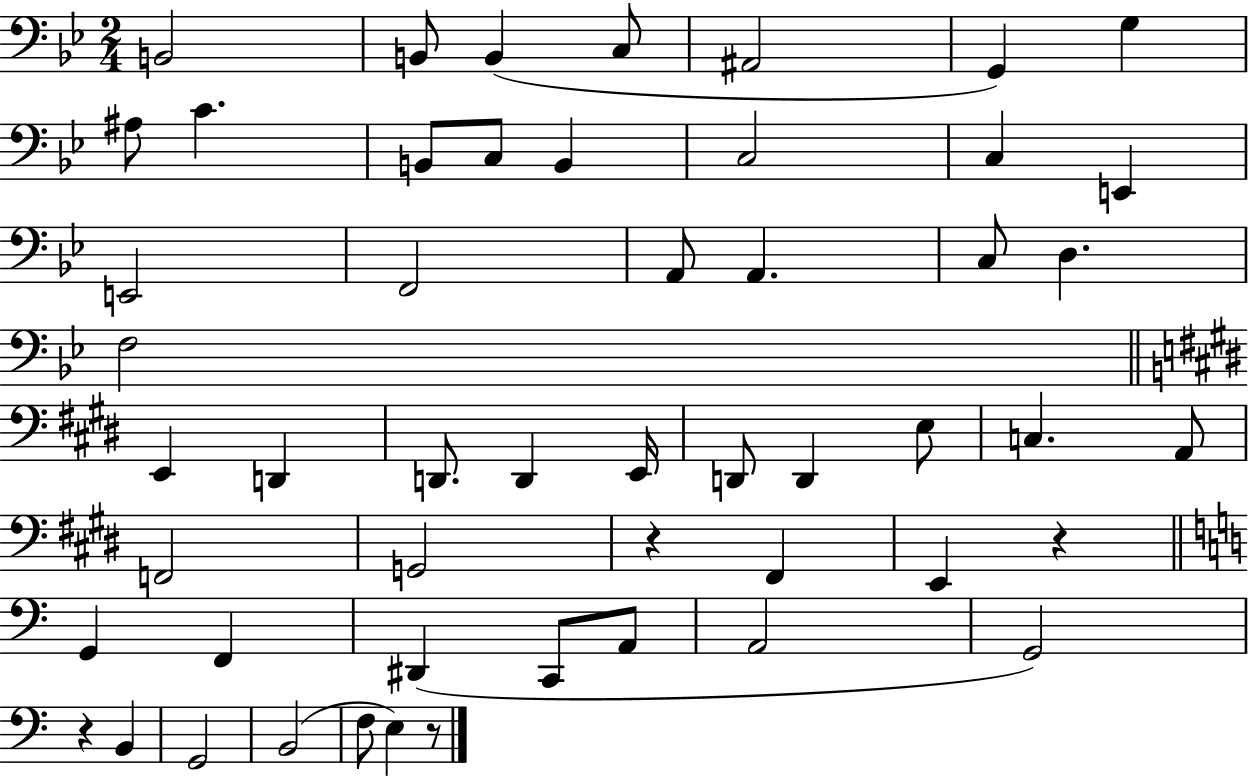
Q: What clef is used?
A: bass